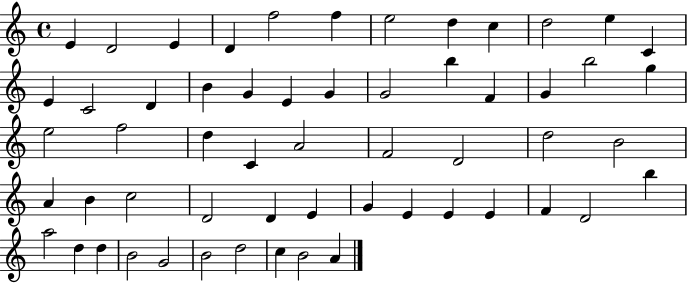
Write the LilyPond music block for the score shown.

{
  \clef treble
  \time 4/4
  \defaultTimeSignature
  \key c \major
  e'4 d'2 e'4 | d'4 f''2 f''4 | e''2 d''4 c''4 | d''2 e''4 c'4 | \break e'4 c'2 d'4 | b'4 g'4 e'4 g'4 | g'2 b''4 f'4 | g'4 b''2 g''4 | \break e''2 f''2 | d''4 c'4 a'2 | f'2 d'2 | d''2 b'2 | \break a'4 b'4 c''2 | d'2 d'4 e'4 | g'4 e'4 e'4 e'4 | f'4 d'2 b''4 | \break a''2 d''4 d''4 | b'2 g'2 | b'2 d''2 | c''4 b'2 a'4 | \break \bar "|."
}